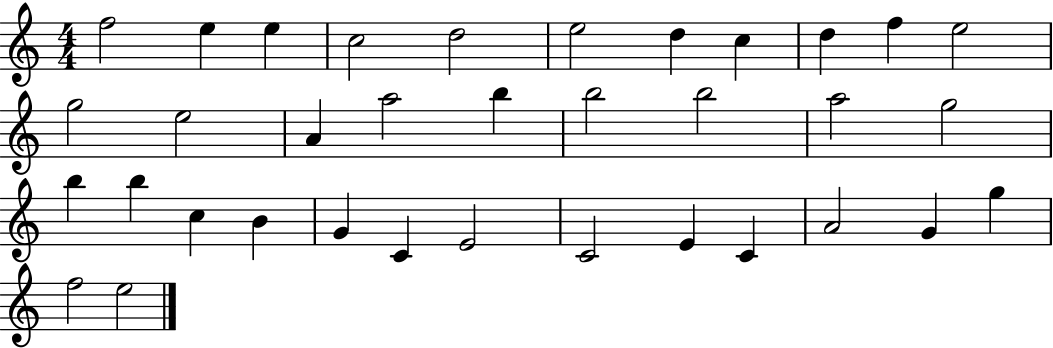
X:1
T:
M:4/4
L:1/8
K:C
f4 e2 e2 | c4 d4 | e4 d2 c2 | d2 f2 e4 |
g4 e4 | A2 a4 b2 | b4 b4 | a4 g4 |
b2 b2 c2 B2 | G2 C2 E4 | C4 E2 C2 | A4 G2 g2 |
f4 e4 |]